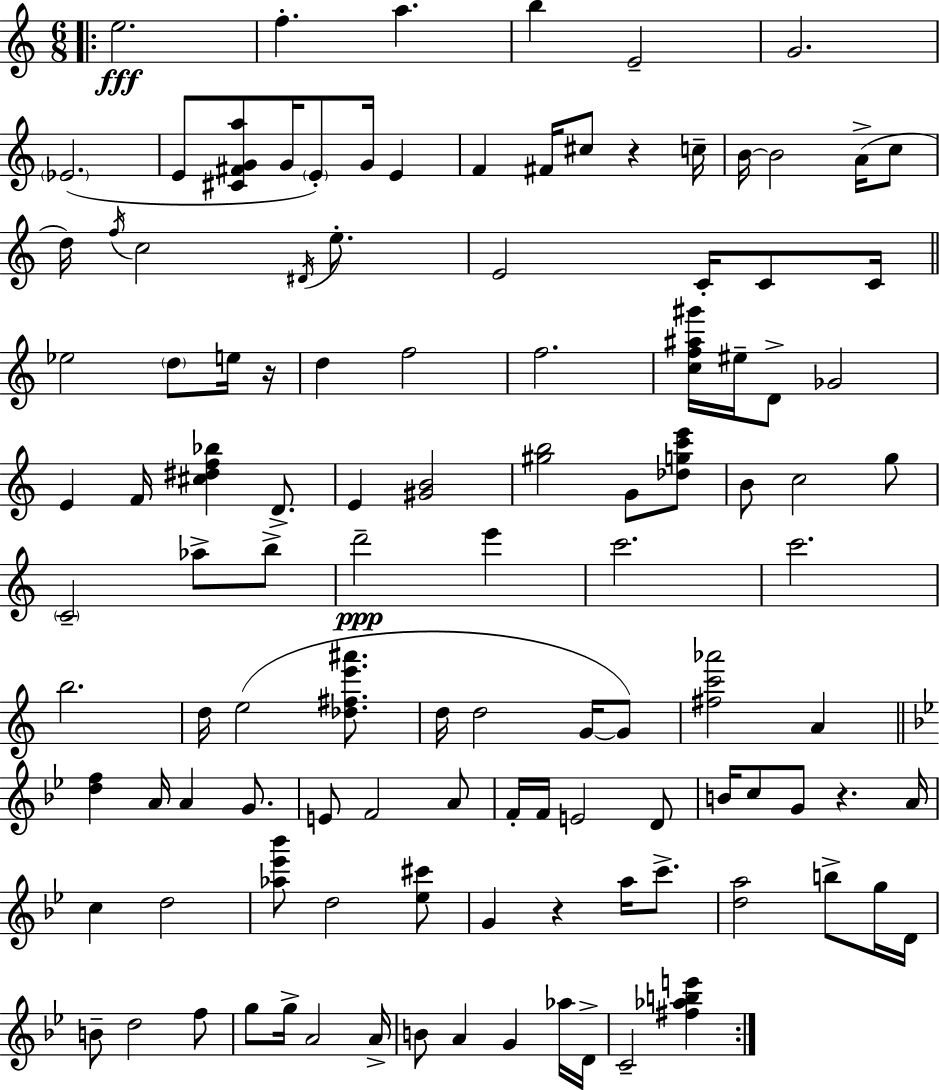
E5/h. F5/q. A5/q. B5/q E4/h G4/h. Eb4/h. E4/e [C#4,F#4,G4,A5]/e G4/s E4/e G4/s E4/q F4/q F#4/s C#5/e R/q C5/s B4/s B4/h A4/s C5/e D5/s {F5/s} C5/h {D#4/s} E5/e. E4/h C4/s C4/e C4/s Eb5/h D5/e E5/s R/s D5/q F5/h F5/h. [C5,F5,A#5,G#6]/s E#5/s D4/e Gb4/h E4/q F4/s [C#5,D#5,F5,Bb5]/q D4/e. E4/q [G#4,B4]/h [G#5,B5]/h G4/e [Db5,G5,C6,E6]/e B4/e C5/h G5/e C4/h Ab5/e B5/e D6/h E6/q C6/h. C6/h. B5/h. D5/s E5/h [Db5,F#5,E6,A#6]/e. D5/s D5/h G4/s G4/e [F#5,C6,Ab6]/h A4/q [D5,F5]/q A4/s A4/q G4/e. E4/e F4/h A4/e F4/s F4/s E4/h D4/e B4/s C5/e G4/e R/q. A4/s C5/q D5/h [Ab5,Eb6,Bb6]/e D5/h [Eb5,C#6]/e G4/q R/q A5/s C6/e. [D5,A5]/h B5/e G5/s D4/s B4/e D5/h F5/e G5/e G5/s A4/h A4/s B4/e A4/q G4/q Ab5/s D4/s C4/h [F#5,Ab5,B5,E6]/q